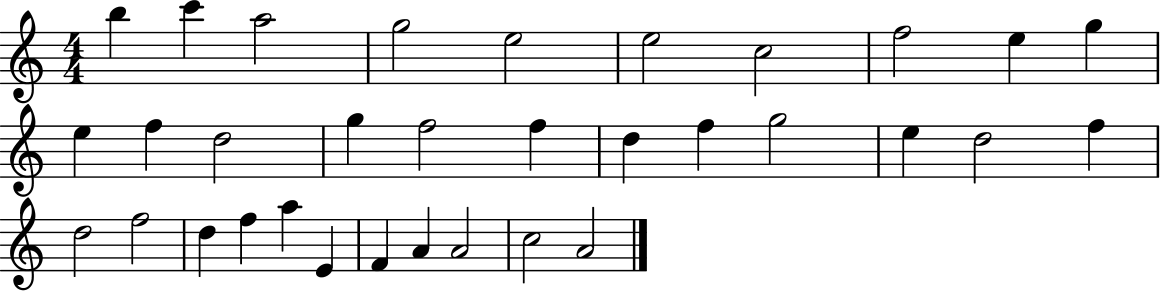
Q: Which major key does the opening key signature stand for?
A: C major